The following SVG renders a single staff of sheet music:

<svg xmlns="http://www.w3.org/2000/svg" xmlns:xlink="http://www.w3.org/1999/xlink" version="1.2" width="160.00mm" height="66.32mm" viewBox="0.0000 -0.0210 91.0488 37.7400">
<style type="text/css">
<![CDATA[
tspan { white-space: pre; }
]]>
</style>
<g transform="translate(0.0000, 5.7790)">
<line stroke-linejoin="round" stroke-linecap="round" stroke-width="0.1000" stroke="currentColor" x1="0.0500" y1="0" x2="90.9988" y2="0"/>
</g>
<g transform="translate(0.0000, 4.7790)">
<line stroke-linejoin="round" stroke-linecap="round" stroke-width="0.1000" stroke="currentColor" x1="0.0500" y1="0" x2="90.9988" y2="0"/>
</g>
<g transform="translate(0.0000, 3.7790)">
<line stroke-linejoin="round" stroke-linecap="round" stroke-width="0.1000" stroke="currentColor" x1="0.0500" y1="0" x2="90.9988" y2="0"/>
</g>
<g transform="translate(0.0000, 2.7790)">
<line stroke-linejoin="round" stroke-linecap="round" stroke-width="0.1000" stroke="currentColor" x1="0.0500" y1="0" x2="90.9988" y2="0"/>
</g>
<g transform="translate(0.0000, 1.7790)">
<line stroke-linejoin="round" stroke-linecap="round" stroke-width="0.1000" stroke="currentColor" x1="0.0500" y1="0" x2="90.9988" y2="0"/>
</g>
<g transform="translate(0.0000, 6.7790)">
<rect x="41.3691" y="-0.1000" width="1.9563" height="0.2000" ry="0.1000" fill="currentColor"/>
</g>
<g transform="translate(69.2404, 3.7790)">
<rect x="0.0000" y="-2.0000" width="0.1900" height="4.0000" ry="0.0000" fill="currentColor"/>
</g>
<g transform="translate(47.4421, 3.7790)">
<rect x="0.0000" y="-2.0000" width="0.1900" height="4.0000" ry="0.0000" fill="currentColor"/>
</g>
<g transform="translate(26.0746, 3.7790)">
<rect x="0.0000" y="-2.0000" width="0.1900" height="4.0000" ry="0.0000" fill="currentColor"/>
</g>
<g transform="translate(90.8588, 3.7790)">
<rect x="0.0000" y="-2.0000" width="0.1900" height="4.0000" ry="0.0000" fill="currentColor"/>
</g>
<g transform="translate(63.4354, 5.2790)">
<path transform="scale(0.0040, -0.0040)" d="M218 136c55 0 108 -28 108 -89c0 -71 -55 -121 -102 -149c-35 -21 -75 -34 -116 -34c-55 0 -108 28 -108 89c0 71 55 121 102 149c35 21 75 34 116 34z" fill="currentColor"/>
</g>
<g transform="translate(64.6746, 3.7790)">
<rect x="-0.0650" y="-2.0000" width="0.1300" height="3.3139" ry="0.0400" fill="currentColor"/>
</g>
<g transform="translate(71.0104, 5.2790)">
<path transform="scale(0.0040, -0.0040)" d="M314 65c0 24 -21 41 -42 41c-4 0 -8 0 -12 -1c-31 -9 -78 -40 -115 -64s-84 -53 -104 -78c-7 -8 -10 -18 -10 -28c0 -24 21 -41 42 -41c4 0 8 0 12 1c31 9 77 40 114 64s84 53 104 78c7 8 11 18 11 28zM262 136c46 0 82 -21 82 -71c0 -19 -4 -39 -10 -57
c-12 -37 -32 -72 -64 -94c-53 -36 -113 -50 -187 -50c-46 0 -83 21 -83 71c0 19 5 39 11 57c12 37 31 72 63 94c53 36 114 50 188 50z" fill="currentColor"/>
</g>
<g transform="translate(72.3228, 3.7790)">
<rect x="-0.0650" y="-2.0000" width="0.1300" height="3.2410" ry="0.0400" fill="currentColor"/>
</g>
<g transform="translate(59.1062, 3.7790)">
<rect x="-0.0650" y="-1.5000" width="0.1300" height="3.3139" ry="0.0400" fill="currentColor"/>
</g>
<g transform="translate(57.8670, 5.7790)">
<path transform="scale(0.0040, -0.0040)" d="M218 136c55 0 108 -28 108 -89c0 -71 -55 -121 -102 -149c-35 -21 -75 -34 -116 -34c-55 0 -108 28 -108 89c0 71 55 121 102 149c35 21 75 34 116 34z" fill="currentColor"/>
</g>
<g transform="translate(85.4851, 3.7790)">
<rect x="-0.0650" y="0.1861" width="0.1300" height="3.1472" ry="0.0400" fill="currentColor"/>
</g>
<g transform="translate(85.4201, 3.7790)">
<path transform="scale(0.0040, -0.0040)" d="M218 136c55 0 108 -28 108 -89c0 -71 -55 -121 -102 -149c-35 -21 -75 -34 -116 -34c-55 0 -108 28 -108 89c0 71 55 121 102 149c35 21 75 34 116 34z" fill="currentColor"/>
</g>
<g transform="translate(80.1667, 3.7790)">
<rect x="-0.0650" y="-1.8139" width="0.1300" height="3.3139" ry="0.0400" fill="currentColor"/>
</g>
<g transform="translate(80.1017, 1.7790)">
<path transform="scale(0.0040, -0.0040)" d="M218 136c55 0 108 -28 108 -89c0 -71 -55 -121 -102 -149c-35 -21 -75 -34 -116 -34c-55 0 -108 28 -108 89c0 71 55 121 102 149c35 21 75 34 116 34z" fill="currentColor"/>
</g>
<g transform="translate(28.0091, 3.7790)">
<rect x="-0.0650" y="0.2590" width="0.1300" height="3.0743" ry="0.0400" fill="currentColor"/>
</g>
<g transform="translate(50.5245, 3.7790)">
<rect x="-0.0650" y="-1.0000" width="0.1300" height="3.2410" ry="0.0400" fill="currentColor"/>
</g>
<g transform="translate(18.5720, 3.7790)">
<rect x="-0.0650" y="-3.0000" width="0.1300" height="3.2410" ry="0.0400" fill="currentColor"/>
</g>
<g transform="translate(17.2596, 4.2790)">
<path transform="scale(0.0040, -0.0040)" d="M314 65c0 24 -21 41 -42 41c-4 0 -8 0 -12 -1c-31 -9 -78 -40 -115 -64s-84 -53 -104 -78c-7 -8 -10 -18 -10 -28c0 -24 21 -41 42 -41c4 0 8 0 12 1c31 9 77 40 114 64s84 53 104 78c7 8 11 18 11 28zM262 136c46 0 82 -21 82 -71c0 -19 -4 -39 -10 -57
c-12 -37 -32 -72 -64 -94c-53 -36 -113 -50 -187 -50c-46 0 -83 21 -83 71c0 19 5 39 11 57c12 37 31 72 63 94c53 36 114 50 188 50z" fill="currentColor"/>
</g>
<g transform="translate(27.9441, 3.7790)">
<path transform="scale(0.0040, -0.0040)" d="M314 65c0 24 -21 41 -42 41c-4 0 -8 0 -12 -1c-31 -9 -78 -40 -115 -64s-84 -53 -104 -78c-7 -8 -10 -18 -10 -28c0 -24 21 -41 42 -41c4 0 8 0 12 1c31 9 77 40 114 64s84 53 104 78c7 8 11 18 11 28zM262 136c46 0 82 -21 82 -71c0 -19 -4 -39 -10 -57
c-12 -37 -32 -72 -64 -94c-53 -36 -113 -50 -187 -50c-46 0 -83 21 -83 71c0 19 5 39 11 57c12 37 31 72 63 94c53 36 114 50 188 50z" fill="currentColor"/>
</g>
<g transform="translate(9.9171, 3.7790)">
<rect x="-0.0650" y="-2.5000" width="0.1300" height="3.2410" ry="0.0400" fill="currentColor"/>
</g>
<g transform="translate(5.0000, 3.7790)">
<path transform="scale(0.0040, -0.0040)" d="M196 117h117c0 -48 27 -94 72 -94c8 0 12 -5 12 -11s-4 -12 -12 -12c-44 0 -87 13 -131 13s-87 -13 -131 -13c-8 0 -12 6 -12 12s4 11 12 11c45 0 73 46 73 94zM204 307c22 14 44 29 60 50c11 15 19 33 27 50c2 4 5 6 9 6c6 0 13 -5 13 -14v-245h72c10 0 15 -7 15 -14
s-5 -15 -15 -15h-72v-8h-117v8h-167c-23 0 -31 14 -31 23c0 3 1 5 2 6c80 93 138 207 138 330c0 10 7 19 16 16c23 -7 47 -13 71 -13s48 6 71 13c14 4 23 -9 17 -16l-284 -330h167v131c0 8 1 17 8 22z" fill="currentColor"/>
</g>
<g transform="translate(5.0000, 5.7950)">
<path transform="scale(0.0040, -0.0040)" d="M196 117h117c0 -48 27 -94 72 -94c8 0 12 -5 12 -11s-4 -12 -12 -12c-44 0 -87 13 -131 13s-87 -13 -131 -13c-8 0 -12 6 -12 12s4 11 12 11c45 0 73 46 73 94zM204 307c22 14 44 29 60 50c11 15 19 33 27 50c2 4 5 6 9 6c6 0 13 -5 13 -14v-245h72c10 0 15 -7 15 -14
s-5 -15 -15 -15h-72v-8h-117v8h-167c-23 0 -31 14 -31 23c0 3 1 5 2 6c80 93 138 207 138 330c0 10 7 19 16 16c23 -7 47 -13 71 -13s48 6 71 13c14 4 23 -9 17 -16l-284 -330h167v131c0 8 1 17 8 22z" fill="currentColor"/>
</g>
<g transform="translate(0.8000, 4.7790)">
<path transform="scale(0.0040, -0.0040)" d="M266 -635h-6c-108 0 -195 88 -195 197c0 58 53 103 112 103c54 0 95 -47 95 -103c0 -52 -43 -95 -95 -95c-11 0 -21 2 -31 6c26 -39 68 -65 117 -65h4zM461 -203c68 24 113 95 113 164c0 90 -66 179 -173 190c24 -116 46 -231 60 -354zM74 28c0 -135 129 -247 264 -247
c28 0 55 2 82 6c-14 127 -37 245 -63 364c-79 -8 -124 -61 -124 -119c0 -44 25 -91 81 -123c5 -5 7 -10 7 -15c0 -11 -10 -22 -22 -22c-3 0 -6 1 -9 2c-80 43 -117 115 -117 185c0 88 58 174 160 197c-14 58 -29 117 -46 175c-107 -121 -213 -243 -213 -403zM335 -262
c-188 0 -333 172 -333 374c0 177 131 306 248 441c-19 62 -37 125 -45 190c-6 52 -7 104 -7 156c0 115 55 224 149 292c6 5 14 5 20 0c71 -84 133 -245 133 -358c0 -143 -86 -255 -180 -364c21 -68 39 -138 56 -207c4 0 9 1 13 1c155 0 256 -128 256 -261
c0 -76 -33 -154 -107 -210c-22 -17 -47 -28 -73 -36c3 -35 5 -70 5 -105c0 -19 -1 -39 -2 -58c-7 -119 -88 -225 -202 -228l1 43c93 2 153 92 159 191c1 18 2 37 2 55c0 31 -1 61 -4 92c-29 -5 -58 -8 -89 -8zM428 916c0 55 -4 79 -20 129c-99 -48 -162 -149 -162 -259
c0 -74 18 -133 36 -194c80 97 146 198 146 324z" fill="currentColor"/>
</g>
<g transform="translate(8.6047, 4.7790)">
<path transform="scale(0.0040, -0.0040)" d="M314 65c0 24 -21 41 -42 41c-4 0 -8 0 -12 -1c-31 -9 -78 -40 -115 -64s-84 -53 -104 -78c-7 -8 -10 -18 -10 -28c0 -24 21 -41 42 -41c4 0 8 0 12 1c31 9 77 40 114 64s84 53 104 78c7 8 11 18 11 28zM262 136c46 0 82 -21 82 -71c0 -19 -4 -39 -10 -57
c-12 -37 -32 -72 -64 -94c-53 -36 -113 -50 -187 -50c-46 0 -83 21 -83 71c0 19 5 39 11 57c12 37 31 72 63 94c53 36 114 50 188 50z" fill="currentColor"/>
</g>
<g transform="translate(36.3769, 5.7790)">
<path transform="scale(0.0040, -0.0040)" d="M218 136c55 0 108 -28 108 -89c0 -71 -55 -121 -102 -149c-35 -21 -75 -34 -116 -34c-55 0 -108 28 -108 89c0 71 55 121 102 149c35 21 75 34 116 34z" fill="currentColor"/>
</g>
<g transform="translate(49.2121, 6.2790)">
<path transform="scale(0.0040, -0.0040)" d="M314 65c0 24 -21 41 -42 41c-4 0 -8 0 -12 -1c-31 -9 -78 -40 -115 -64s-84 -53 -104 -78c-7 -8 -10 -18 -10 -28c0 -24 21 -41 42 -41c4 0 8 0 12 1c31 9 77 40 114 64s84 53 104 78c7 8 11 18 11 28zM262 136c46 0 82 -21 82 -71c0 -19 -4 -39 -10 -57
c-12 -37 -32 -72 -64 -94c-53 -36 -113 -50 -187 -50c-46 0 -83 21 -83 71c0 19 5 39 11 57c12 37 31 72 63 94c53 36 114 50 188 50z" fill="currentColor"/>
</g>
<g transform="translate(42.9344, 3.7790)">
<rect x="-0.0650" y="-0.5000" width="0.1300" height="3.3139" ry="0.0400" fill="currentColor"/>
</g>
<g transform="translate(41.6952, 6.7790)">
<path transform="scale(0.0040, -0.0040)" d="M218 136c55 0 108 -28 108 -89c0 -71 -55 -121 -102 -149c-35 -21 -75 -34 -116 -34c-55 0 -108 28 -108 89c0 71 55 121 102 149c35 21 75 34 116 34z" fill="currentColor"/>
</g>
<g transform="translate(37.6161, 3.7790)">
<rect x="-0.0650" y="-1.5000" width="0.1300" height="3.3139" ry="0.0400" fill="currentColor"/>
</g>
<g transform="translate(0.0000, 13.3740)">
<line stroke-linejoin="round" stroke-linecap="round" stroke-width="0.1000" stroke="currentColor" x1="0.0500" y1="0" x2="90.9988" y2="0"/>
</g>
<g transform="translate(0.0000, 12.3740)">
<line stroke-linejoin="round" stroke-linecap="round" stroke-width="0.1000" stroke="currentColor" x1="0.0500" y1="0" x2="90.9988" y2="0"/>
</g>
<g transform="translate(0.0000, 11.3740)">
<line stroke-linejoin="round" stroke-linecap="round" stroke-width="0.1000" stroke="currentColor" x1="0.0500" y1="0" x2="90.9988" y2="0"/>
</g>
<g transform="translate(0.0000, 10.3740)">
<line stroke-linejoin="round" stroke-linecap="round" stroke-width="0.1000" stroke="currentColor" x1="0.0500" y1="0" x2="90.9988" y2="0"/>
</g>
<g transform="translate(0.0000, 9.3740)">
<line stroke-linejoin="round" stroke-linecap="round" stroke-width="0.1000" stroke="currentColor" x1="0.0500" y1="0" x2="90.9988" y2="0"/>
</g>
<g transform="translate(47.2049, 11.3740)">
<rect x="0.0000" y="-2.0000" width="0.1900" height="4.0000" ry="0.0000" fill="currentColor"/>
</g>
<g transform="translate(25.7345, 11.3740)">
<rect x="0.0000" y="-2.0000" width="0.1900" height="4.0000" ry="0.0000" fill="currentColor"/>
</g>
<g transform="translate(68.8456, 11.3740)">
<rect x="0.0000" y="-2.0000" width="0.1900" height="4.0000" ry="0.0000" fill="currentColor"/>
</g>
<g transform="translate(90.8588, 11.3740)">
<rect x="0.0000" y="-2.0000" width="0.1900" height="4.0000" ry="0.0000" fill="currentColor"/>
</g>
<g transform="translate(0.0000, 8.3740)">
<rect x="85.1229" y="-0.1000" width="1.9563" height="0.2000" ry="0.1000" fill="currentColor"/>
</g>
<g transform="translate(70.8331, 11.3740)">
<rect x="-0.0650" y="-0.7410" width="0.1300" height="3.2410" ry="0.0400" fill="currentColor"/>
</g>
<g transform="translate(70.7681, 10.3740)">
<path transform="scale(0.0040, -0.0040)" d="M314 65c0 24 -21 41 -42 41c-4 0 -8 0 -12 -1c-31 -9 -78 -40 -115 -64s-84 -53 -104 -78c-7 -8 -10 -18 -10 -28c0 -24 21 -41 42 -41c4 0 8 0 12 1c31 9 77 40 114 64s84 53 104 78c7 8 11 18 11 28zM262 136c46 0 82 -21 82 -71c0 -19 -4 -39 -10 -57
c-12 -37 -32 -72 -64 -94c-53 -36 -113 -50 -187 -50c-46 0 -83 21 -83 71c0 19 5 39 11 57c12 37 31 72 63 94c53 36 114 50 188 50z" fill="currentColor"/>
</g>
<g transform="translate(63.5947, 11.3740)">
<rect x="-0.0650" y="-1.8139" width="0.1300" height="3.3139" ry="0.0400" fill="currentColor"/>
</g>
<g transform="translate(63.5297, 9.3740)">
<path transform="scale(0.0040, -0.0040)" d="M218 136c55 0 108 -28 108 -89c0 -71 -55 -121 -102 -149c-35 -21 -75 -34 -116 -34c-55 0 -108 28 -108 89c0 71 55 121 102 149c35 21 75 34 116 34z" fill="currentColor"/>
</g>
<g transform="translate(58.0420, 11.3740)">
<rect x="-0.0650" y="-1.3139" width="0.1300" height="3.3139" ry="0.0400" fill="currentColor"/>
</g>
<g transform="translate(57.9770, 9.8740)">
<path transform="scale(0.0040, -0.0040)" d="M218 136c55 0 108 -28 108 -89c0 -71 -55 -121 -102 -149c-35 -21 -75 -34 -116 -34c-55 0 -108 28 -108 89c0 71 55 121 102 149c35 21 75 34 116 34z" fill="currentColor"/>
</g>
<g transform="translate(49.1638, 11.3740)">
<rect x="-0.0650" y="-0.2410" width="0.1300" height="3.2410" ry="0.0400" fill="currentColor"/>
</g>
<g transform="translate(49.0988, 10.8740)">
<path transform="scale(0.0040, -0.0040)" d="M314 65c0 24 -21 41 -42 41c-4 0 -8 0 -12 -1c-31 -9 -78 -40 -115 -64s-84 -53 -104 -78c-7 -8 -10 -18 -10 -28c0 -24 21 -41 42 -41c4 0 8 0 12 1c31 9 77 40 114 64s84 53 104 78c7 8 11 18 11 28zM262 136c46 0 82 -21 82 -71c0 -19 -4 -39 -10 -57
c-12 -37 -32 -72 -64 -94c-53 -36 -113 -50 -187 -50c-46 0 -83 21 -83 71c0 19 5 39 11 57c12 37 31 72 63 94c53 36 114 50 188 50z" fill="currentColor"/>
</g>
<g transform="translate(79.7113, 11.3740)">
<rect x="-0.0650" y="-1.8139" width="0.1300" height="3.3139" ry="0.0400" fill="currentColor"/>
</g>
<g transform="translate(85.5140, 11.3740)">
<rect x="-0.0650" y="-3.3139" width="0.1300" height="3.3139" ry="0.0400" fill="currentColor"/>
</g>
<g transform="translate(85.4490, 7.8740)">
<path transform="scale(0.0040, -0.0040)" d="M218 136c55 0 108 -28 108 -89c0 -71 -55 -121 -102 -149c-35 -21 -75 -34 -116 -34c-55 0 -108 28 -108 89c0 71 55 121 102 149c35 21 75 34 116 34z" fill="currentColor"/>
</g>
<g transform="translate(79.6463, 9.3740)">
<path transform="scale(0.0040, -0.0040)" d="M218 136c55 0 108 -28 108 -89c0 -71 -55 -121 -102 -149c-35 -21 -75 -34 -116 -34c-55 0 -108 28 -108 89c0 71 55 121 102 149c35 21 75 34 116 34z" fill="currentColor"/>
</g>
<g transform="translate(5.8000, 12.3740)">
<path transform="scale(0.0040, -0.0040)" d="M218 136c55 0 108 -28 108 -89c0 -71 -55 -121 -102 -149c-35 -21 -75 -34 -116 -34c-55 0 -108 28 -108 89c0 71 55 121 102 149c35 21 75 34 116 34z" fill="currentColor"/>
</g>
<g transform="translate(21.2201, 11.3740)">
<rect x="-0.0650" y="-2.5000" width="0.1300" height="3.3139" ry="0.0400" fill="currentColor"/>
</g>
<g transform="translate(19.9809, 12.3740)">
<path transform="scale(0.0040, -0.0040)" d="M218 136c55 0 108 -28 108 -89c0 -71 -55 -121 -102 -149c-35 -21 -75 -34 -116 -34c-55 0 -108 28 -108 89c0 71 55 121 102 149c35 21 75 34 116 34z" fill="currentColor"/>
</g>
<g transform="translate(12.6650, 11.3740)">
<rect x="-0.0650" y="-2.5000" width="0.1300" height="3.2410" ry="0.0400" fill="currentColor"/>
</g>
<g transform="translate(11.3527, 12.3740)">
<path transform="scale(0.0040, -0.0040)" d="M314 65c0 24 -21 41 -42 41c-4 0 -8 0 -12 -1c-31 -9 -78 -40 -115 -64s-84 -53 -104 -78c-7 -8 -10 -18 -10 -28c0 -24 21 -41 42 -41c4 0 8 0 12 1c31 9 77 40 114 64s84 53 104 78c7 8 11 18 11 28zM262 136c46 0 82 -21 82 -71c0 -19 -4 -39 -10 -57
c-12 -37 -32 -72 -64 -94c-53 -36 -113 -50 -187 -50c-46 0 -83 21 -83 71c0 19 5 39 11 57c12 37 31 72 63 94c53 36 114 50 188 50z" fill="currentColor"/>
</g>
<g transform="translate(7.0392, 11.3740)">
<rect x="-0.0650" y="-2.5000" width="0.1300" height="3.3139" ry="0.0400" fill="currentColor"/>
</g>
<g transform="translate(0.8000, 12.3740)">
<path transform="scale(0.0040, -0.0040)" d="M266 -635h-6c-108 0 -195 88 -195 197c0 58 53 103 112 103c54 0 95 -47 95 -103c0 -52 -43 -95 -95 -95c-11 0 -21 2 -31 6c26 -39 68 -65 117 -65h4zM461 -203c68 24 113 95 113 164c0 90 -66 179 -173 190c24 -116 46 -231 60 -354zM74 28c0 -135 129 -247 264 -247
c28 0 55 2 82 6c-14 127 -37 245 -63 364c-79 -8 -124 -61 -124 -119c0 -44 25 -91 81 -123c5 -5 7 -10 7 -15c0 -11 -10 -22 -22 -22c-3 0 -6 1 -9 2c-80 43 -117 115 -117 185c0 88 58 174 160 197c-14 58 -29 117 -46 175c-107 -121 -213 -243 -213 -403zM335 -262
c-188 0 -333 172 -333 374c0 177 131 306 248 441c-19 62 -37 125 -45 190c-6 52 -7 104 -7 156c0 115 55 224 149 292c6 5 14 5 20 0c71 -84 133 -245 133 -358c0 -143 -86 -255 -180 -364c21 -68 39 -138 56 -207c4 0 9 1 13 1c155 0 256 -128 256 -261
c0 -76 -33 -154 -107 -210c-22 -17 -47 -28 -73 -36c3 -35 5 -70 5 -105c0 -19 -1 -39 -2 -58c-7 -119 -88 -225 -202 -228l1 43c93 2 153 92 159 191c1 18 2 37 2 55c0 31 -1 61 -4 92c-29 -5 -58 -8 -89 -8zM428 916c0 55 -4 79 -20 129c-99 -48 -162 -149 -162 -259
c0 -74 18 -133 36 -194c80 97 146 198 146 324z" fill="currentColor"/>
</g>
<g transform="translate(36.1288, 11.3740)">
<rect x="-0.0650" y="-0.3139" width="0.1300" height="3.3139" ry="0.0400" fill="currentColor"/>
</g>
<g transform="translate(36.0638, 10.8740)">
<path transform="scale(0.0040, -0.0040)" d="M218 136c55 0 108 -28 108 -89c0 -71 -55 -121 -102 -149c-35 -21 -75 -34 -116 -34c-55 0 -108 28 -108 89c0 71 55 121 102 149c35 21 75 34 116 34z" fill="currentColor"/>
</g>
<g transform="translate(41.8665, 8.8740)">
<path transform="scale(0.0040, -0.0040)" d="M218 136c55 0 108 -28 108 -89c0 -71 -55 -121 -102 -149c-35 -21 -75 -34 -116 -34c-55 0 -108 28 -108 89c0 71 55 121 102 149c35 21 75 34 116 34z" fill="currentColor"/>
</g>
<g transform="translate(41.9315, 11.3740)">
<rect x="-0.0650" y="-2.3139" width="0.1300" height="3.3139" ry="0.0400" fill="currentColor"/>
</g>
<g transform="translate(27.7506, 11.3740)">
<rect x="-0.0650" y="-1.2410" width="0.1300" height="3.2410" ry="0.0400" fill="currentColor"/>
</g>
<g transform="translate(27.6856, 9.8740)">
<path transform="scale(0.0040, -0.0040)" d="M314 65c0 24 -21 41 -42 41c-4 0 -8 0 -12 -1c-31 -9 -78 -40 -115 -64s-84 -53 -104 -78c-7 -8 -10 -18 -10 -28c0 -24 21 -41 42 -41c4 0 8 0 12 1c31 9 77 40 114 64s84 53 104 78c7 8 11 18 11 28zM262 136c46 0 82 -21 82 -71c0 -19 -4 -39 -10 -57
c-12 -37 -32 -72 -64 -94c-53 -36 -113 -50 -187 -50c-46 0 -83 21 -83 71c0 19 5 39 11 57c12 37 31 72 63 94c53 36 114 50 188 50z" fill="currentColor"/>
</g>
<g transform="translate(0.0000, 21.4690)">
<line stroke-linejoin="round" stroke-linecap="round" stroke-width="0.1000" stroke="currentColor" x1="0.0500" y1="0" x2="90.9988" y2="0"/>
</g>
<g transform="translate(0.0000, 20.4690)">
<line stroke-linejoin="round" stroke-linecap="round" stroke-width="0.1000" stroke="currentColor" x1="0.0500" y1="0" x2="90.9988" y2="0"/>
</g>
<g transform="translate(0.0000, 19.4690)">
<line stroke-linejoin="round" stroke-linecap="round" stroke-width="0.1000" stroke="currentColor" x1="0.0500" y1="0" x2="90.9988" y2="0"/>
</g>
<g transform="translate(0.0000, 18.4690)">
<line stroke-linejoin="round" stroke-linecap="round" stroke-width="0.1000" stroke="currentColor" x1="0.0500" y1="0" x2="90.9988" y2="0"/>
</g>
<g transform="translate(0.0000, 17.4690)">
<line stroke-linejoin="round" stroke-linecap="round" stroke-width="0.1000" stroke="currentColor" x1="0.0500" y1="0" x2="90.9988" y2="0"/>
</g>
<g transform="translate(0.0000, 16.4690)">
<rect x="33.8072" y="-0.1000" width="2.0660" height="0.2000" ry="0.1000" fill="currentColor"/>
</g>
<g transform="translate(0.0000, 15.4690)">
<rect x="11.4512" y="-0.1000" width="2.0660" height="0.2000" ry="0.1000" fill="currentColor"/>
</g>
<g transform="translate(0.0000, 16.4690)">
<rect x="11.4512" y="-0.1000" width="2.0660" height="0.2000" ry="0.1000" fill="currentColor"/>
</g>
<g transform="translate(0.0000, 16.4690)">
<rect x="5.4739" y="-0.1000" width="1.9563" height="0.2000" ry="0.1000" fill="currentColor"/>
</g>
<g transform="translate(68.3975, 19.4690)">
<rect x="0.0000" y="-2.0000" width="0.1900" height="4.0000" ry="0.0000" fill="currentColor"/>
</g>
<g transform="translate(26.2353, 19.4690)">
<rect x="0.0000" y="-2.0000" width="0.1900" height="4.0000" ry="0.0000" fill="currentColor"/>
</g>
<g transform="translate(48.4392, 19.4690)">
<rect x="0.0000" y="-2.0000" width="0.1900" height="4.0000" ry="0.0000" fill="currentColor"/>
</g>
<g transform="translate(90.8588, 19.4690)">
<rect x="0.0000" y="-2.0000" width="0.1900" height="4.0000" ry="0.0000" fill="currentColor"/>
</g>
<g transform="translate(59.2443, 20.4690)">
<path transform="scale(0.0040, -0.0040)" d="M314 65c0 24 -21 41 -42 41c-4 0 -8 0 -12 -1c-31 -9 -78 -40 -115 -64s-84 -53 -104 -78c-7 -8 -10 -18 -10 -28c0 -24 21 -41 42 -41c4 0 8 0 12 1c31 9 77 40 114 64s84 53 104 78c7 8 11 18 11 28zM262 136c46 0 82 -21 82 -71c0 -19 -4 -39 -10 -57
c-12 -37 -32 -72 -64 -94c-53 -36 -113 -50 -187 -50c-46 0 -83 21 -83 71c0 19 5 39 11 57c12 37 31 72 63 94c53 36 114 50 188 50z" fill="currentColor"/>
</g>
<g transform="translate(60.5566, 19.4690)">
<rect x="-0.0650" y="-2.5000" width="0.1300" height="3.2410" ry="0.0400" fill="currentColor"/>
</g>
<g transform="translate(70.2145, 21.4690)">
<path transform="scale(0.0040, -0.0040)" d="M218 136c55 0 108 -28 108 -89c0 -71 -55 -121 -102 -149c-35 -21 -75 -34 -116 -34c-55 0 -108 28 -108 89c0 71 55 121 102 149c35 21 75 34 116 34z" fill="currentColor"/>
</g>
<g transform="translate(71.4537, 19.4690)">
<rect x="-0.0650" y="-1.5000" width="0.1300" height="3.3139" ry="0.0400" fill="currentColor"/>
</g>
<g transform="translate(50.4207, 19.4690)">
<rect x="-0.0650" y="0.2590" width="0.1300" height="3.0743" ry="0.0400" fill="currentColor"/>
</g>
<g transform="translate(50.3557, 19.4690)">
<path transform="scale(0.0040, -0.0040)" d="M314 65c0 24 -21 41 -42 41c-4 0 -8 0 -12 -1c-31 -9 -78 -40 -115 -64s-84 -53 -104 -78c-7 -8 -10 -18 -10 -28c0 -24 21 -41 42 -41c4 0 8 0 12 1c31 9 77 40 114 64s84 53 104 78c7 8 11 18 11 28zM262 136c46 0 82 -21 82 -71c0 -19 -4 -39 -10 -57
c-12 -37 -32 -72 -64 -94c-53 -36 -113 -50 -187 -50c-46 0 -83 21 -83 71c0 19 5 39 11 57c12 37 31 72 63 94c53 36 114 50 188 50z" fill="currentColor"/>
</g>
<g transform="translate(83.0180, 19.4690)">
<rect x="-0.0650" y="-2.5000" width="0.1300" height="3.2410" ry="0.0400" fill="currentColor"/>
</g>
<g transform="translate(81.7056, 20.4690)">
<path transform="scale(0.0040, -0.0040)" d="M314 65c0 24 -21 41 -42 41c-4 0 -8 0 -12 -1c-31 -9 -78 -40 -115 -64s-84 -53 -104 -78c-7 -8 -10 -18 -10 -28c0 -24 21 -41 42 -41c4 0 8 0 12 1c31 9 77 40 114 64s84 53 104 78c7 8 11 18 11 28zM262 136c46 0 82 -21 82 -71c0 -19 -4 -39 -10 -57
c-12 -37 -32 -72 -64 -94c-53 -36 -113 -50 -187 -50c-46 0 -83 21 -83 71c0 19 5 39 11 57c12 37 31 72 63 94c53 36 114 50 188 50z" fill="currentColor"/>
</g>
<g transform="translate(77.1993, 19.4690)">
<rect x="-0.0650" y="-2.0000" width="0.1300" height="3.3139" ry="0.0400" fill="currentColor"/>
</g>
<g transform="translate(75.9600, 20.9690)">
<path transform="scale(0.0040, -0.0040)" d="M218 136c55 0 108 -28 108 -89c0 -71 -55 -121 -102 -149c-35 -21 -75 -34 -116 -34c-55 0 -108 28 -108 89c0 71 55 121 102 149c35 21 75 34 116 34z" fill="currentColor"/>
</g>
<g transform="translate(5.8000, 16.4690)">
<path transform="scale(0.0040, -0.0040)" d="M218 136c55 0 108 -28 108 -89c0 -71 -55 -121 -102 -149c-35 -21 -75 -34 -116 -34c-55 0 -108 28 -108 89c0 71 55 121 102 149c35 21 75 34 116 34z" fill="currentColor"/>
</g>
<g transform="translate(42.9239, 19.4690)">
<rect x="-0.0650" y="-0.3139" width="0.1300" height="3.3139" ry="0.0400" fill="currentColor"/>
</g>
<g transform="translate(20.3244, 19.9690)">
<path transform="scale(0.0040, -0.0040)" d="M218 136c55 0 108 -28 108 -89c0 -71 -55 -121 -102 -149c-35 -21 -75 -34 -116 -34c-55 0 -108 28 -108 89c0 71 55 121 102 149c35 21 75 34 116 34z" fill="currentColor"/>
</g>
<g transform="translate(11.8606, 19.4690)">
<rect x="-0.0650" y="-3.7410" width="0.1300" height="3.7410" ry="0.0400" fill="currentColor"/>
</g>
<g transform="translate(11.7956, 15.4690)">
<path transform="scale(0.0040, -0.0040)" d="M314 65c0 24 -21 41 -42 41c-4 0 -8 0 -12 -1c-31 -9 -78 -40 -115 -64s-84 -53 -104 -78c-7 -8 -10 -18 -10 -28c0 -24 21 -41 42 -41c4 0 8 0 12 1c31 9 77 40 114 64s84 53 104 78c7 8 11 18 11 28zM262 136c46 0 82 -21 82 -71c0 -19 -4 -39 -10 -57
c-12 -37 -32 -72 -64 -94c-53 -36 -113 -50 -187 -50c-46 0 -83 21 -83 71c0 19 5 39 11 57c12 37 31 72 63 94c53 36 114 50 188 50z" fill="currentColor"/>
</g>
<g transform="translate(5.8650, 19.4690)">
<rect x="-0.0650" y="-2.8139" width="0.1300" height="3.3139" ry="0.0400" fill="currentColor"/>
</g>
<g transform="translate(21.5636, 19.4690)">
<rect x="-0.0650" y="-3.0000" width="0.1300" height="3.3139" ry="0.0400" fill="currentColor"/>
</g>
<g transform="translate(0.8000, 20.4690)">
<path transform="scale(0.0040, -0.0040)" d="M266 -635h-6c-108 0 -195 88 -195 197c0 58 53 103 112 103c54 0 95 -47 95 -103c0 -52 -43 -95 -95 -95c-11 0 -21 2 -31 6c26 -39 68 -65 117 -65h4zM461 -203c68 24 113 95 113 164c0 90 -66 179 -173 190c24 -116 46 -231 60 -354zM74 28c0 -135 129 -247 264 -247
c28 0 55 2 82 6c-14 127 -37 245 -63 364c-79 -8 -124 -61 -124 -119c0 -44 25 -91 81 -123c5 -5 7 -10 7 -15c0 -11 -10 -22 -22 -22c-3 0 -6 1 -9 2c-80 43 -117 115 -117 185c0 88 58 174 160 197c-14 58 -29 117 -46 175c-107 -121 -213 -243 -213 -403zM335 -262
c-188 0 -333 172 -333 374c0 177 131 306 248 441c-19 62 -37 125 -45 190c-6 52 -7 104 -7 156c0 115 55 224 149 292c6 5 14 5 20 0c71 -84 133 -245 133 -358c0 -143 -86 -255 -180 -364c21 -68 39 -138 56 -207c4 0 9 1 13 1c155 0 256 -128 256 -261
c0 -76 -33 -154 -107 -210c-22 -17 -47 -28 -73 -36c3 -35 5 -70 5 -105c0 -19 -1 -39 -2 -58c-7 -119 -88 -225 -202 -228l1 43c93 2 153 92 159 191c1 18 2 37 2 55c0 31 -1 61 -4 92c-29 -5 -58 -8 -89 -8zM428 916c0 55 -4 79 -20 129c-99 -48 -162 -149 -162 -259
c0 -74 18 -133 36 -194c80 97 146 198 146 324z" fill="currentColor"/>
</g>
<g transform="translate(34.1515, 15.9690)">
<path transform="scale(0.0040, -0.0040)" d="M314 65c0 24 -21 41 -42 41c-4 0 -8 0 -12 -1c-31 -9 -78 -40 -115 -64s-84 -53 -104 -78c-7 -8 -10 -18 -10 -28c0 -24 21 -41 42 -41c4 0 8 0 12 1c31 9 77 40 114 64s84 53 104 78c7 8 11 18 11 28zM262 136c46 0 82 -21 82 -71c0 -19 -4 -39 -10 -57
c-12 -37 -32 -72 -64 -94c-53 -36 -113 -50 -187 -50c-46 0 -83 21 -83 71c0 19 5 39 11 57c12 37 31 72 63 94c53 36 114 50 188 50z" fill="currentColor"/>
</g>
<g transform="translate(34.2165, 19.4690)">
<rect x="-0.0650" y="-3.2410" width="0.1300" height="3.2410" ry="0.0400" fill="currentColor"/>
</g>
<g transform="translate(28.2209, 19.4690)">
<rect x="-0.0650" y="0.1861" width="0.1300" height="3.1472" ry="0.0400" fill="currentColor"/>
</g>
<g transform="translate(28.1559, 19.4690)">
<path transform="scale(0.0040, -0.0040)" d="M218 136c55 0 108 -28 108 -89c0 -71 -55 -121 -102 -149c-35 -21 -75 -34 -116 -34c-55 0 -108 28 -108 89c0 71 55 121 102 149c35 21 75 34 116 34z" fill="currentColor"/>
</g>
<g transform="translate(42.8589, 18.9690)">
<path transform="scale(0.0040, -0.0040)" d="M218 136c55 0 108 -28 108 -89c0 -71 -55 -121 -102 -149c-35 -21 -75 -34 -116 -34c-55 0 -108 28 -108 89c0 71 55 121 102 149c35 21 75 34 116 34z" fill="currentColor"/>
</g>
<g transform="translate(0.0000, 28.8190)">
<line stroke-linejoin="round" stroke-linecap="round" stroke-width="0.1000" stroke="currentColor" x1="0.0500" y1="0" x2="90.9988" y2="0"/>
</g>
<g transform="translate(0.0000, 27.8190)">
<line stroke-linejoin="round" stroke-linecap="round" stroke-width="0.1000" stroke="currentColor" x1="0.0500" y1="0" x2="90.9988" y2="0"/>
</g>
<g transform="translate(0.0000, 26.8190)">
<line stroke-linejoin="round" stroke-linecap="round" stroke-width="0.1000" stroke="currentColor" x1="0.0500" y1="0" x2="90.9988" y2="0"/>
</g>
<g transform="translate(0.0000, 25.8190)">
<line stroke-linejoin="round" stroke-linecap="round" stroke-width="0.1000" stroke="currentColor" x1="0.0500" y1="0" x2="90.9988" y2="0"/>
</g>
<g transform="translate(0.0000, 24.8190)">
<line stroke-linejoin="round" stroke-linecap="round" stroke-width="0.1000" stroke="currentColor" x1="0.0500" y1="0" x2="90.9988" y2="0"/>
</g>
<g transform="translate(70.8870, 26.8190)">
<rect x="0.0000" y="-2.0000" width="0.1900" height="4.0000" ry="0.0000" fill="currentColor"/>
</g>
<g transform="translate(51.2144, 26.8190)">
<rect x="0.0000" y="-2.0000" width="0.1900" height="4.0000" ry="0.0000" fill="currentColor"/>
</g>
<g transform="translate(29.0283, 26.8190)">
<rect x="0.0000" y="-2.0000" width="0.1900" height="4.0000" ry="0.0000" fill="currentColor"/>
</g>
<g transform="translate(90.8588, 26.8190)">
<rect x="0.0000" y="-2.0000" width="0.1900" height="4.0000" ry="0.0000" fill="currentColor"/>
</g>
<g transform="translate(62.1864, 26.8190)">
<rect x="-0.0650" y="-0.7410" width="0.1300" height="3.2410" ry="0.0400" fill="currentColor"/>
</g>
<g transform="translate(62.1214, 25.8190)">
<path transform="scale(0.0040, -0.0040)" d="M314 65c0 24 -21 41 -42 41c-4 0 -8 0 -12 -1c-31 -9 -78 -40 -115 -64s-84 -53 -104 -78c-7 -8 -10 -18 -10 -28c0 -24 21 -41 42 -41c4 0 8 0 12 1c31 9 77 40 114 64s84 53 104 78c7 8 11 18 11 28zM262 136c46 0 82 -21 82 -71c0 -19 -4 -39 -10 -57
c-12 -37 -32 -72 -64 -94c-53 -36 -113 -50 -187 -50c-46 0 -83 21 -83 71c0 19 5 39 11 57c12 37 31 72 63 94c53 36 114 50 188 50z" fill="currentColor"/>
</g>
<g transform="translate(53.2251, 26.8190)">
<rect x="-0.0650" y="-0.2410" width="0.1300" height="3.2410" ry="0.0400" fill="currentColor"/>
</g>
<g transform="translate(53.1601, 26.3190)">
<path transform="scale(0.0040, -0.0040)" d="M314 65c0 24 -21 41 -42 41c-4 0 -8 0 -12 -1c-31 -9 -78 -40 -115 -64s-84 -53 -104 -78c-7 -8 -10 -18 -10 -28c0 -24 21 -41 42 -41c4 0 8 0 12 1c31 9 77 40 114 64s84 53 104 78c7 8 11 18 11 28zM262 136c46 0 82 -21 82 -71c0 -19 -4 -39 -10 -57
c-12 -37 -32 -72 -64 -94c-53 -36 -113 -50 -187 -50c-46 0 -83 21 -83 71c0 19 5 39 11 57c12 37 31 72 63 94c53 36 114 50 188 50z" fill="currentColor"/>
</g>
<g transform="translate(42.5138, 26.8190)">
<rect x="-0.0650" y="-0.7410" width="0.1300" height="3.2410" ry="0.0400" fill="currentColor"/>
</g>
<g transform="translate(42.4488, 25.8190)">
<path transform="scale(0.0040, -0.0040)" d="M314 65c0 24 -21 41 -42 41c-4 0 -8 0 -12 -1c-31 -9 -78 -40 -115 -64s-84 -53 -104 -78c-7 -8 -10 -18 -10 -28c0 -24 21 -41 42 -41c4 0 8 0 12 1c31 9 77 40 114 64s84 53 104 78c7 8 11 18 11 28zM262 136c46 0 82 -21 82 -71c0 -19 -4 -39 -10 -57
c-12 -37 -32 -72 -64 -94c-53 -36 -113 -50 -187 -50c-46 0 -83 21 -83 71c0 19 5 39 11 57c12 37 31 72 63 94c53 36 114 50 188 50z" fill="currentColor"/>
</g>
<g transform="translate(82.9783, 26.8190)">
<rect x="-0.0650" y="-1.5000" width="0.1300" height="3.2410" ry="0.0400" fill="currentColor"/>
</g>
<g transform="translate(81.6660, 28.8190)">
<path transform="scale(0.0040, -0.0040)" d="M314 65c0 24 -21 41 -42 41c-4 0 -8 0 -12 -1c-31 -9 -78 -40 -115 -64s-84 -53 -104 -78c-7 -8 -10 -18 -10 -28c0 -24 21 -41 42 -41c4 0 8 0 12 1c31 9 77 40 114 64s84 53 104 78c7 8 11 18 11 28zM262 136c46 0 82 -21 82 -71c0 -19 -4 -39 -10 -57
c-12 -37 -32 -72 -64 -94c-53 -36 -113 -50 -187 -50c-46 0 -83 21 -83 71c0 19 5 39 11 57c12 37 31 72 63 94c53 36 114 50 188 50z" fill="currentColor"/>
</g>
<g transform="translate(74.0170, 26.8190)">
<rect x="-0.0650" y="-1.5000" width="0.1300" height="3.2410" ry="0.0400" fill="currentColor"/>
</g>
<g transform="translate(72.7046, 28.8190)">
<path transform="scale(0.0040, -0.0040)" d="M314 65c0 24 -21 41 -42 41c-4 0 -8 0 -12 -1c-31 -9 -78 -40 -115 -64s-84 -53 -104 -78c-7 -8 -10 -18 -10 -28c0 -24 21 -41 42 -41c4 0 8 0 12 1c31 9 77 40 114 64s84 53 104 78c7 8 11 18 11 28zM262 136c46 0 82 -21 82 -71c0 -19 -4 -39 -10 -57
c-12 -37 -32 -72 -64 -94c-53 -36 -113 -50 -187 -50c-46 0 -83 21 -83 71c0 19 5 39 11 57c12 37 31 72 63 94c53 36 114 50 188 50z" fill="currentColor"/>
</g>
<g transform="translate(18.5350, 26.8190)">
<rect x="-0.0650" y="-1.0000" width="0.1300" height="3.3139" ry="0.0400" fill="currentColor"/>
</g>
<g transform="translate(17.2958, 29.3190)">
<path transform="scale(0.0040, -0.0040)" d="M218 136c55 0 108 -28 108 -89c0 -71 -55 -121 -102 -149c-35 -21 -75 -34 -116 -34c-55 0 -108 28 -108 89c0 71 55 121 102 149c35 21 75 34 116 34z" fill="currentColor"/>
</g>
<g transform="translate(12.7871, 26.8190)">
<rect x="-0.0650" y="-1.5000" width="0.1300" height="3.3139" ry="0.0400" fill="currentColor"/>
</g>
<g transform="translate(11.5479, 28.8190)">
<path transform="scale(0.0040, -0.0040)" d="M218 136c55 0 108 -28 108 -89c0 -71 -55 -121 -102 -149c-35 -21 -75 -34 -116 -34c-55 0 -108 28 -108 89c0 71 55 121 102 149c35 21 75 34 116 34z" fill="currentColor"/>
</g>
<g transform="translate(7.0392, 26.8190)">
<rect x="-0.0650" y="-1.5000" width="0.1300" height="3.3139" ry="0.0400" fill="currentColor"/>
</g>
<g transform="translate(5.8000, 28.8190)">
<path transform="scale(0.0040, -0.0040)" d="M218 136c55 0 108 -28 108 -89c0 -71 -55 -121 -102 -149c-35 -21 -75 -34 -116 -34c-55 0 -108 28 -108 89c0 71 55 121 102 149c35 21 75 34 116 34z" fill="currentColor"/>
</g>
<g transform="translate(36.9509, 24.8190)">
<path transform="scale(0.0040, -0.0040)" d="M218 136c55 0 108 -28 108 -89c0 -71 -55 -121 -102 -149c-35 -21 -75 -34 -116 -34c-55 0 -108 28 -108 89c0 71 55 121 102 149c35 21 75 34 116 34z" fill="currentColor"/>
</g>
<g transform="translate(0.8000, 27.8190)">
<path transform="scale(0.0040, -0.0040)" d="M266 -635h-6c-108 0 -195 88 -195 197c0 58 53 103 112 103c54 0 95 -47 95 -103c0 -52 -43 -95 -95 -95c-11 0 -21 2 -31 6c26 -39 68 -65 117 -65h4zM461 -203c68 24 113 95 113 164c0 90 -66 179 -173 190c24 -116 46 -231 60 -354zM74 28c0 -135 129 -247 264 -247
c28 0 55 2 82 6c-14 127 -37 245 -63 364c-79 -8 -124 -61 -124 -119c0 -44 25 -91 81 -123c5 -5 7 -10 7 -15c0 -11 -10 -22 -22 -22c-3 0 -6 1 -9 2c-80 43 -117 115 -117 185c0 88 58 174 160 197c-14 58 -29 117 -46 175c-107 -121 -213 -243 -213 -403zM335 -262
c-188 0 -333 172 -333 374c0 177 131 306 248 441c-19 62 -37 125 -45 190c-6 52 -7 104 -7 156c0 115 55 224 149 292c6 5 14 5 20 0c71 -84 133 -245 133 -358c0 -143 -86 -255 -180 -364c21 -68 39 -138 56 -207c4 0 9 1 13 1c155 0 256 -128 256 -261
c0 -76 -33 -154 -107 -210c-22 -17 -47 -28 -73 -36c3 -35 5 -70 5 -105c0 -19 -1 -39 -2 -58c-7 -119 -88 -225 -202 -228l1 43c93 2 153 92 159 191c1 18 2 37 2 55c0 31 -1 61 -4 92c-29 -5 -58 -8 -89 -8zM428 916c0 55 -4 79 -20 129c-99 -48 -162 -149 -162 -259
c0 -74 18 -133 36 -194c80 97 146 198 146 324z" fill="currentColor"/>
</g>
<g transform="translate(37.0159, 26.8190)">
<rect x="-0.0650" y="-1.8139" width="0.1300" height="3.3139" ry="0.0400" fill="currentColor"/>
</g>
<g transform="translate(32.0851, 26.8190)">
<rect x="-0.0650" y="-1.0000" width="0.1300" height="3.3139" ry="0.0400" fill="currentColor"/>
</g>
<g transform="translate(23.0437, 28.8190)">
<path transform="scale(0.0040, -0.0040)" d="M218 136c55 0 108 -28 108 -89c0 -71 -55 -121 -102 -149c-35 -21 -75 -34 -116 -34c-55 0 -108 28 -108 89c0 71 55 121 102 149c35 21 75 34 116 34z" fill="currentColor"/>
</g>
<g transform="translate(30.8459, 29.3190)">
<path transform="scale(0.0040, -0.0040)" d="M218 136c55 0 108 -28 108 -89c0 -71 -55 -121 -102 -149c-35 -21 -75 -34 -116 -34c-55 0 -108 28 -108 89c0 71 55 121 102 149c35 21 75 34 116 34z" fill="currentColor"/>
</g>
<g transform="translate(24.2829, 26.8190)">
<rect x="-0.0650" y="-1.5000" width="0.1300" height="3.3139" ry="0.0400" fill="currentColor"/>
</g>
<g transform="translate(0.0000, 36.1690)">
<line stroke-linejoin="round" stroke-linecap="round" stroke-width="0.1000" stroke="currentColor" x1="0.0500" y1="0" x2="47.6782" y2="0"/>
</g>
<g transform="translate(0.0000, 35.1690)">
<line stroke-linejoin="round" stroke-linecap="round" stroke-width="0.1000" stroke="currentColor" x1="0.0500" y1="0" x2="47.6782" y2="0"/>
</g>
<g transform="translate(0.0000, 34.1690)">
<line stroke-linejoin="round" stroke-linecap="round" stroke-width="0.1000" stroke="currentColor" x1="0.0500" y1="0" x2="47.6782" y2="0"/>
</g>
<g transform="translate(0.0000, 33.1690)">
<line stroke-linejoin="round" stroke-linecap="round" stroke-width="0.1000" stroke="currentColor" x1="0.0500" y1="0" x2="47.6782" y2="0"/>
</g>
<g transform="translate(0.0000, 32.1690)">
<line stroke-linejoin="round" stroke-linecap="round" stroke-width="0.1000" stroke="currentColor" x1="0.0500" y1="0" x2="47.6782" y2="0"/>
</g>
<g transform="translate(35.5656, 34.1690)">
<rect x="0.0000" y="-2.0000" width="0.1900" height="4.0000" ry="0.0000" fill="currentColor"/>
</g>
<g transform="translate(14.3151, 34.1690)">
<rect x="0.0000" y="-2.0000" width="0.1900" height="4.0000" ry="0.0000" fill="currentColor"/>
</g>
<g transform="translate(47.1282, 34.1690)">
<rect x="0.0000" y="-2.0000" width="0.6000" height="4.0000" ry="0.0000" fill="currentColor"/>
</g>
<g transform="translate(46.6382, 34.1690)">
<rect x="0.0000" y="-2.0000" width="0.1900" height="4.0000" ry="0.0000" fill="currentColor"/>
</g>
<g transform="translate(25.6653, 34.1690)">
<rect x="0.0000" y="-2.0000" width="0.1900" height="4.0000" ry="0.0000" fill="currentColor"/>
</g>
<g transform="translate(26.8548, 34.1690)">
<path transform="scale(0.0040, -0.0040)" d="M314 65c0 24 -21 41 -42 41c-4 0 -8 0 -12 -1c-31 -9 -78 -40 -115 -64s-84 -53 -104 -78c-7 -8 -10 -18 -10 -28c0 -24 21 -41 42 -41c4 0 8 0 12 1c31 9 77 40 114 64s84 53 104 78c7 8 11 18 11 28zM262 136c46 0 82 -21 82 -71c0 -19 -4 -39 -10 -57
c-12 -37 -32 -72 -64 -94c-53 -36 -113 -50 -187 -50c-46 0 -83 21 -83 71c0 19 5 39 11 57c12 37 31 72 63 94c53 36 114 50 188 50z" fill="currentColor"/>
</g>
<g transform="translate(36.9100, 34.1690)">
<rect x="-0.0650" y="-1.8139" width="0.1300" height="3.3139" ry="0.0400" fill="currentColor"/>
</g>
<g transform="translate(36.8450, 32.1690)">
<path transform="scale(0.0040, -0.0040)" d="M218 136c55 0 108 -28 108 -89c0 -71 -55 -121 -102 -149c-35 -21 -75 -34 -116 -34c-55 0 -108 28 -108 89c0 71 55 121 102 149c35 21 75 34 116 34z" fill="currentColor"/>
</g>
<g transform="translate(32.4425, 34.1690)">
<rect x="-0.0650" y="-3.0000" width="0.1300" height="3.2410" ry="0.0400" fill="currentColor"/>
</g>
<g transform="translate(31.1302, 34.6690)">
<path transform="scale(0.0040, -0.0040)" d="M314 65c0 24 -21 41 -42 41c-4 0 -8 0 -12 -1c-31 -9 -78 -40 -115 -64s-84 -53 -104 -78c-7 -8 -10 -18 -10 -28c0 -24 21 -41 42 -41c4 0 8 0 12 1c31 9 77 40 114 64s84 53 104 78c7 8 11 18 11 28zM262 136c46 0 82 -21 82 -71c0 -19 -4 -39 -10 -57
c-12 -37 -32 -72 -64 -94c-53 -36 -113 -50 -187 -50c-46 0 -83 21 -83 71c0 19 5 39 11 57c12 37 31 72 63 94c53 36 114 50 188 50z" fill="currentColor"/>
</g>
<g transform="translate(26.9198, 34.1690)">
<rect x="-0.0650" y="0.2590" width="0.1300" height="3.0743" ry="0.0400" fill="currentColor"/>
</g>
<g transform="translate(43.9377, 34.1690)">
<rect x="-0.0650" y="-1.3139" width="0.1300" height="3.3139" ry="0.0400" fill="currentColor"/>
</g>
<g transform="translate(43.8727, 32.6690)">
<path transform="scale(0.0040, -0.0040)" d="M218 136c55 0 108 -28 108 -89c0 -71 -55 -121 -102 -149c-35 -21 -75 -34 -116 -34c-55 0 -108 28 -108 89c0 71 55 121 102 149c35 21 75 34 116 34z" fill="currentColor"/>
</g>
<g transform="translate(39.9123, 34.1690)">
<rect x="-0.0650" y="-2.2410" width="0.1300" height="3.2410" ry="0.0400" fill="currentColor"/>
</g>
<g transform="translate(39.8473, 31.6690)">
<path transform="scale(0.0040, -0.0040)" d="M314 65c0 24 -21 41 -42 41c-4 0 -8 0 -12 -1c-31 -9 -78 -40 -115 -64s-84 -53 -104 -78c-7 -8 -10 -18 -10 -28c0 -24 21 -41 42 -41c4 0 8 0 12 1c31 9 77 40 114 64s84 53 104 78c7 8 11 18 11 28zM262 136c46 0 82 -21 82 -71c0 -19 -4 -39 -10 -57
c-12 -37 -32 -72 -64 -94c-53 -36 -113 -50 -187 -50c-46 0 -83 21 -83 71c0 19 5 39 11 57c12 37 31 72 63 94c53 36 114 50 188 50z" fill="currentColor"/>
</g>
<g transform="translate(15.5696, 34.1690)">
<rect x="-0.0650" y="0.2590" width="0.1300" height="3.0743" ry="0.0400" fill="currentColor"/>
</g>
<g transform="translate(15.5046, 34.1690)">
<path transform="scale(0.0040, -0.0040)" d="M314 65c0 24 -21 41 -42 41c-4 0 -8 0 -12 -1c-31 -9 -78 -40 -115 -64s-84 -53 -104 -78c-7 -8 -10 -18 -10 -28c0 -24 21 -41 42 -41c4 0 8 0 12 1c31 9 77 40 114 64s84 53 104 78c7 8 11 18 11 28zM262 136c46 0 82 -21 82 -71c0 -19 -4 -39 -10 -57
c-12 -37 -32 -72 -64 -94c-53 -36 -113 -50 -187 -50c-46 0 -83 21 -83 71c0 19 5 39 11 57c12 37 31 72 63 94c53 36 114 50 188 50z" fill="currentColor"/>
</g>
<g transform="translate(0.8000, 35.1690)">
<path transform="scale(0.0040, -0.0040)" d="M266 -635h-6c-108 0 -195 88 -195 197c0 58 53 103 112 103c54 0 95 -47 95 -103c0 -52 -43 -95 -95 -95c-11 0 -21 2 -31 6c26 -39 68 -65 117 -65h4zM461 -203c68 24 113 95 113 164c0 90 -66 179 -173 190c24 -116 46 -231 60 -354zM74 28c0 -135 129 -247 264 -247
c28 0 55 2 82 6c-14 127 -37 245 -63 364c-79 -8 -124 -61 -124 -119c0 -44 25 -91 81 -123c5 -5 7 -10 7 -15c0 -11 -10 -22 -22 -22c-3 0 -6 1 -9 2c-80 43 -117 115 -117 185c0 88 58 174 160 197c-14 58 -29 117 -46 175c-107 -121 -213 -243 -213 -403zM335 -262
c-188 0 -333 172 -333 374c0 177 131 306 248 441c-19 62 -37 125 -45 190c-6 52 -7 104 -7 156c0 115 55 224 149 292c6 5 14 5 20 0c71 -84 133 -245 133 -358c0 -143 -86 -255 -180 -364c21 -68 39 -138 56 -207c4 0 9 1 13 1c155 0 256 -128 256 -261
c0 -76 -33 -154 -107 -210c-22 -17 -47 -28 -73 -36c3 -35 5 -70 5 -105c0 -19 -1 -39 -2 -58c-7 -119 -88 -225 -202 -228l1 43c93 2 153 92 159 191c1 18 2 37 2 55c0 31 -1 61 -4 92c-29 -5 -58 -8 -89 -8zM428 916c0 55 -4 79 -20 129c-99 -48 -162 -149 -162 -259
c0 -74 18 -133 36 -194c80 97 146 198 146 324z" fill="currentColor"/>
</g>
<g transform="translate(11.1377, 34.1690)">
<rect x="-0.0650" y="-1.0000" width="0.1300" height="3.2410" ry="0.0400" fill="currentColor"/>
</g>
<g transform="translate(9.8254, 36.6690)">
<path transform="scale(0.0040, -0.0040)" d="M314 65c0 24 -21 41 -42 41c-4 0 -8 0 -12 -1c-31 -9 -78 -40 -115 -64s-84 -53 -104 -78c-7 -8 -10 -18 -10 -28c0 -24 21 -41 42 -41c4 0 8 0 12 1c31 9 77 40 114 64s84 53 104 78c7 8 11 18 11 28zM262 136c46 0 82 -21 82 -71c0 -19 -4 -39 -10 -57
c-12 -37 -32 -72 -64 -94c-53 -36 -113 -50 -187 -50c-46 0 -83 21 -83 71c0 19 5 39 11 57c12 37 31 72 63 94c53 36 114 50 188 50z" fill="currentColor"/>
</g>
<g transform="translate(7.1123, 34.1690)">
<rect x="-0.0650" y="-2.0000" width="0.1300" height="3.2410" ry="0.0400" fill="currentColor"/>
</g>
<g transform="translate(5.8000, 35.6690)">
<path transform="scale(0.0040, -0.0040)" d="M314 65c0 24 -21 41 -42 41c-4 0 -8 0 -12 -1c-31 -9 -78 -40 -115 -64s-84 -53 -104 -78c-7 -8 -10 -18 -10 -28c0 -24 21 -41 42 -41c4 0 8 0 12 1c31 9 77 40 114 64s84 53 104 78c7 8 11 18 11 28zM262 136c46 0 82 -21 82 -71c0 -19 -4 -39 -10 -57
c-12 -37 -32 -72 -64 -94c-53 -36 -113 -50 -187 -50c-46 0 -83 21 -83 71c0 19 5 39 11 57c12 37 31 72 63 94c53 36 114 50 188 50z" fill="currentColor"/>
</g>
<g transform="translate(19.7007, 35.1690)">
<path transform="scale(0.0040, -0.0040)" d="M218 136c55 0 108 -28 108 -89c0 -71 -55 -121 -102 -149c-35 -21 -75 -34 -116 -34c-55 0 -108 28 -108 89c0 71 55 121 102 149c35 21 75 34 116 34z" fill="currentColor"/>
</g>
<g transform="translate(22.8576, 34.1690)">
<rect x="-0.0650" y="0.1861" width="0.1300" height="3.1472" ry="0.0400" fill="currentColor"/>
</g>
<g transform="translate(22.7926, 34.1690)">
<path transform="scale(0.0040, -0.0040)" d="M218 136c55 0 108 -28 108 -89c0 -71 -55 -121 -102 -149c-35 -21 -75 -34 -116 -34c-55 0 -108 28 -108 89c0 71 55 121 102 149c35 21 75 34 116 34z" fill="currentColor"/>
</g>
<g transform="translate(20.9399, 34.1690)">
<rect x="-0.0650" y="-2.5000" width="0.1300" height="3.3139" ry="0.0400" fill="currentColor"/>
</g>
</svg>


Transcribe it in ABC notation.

X:1
T:
M:4/4
L:1/8
K:C
G4 A4 | B4 E2 C2 | D4 E2 F2 | F4 f2 B2 |
G2 G4 G2 | e4 c2 g2 | c4 e2 f2 | d4 f2 b2 |
a2 c'4 A2 | B2 b4 c2 | B4 G4 | E2 F2 G4 |
E2 E2 D2 E2 | D2 f2 d4 | c4 d4 | E4 E4 |
F4 D4 | B4 G2 B2 | B4 A4 | f2 g4 e2 |]